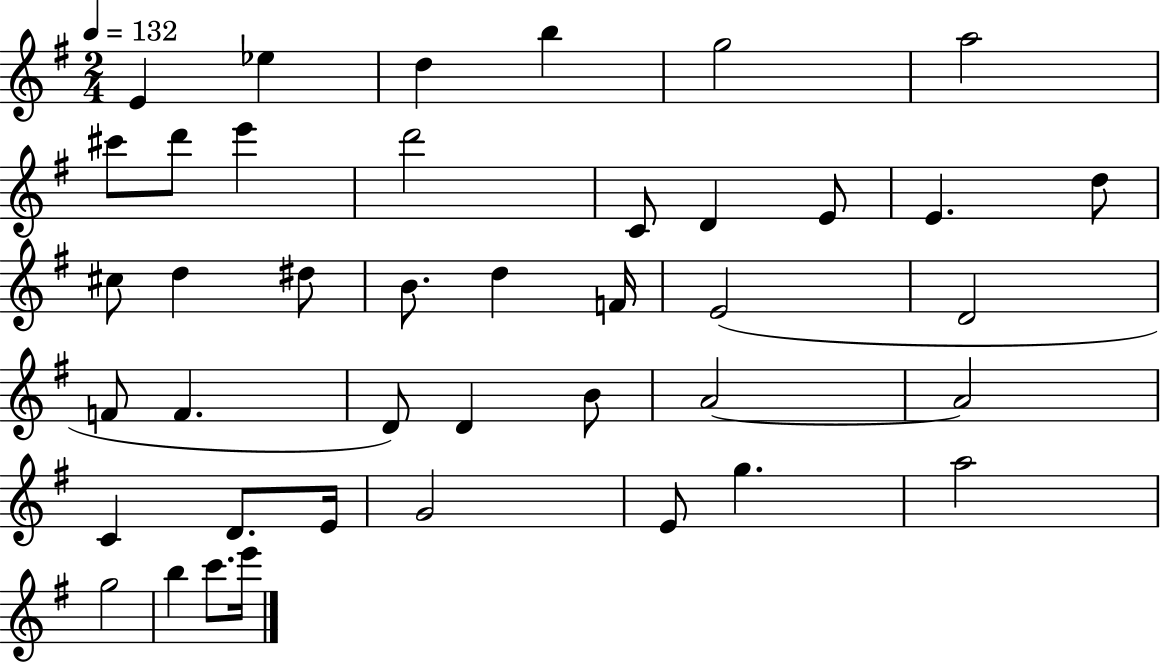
X:1
T:
M:2/4
L:1/8
Q:1/4=132
K:G
E2 _e2 | d2 b2 | g4 | a4 |
^c' d' e'2 | d'4 | C D2 E | E3 d |
^c d2 ^d | B3/2 d2 =F/2 | (E4 | D4 |
=F =F3 | D) D2 B | A4- | A4 |
C2 D3/2 E/2 | G4 | E g3 | a4 |
g4 | b2 c'3/2 e'/2 |]